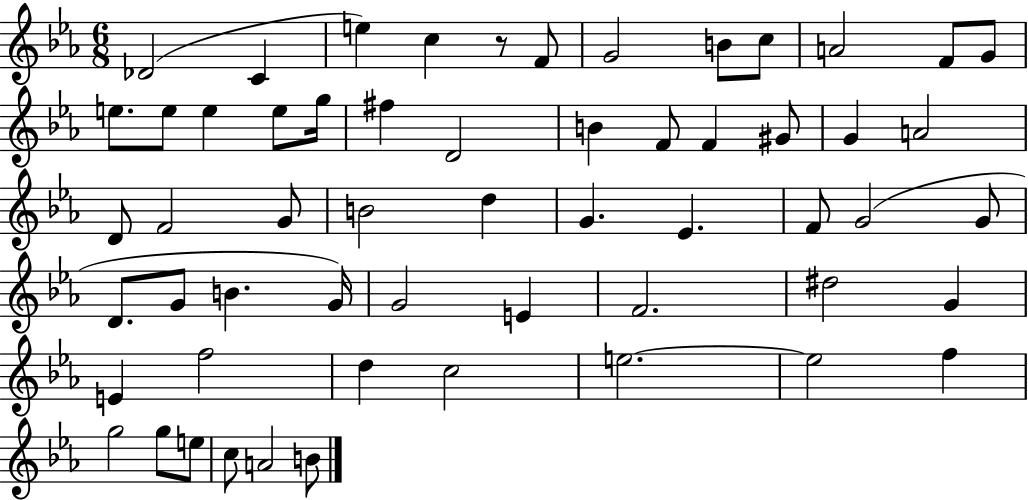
{
  \clef treble
  \numericTimeSignature
  \time 6/8
  \key ees \major
  des'2( c'4 | e''4) c''4 r8 f'8 | g'2 b'8 c''8 | a'2 f'8 g'8 | \break e''8. e''8 e''4 e''8 g''16 | fis''4 d'2 | b'4 f'8 f'4 gis'8 | g'4 a'2 | \break d'8 f'2 g'8 | b'2 d''4 | g'4. ees'4. | f'8 g'2( g'8 | \break d'8. g'8 b'4. g'16) | g'2 e'4 | f'2. | dis''2 g'4 | \break e'4 f''2 | d''4 c''2 | e''2.~ | e''2 f''4 | \break g''2 g''8 e''8 | c''8 a'2 b'8 | \bar "|."
}